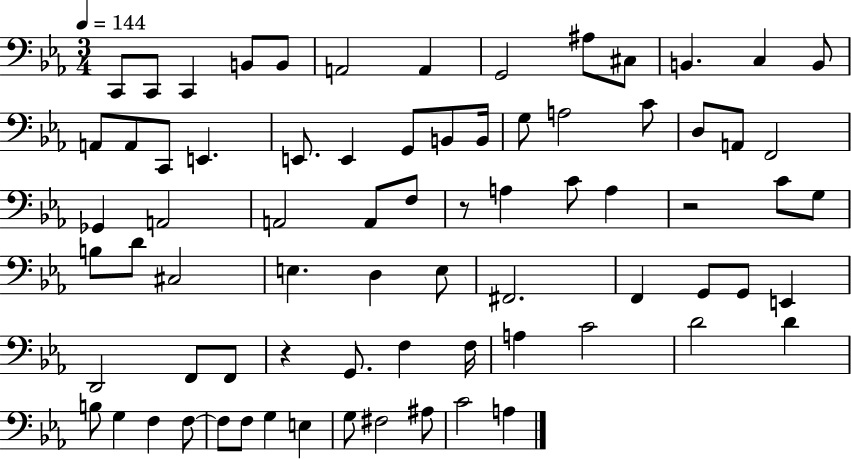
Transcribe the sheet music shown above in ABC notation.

X:1
T:
M:3/4
L:1/8
Q:1/4=144
K:Eb clef=bass
C,, C,, C,,2 =B,, =B,, | =A,,4 =A,,2 | G,,4 ^A, ^C, | =B,,3 C,2 =B,, |
=A,, =A,, C,, =E,,3 | =E,,3/2 =E,,2 G,, =B,, =B,,/2 | G, =A,4 C | D, =A,, F,,4 |
_G,,2 =A,,4 | =A,,4 =A,, F, | z =A,2 C =A,2 | z4 C G, |
=B, D ^C,4 | =E,3 D,2 =E, | ^F,,6 | F,,2 G,, G,, =E,,2 |
D,,4 F,, F,, | z2 G,,3/2 F,2 F,/2 | =A,2 C4 | D4 D2 |
=B, G,2 F,2 F,- | F, F, G,2 =E,2 | G, ^F,4 ^A, | C4 =A,2 |]